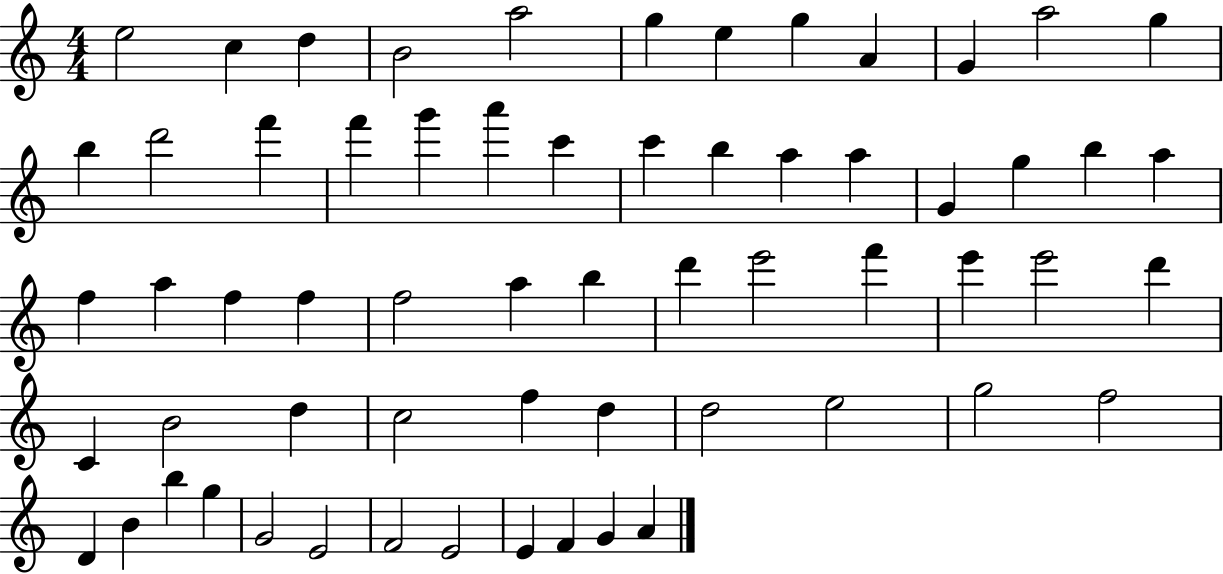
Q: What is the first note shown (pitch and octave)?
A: E5